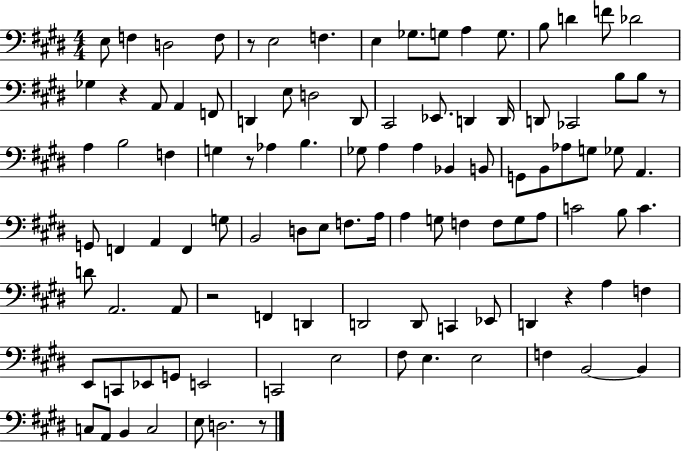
E3/e F3/q D3/h F3/e R/e E3/h F3/q. E3/q Gb3/e. G3/e A3/q G3/e. B3/e D4/q F4/e Db4/h Gb3/q R/q A2/e A2/q F2/e D2/q E3/e D3/h D2/e C#2/h Eb2/e. D2/q D2/s D2/e Cb2/h B3/e B3/e R/e A3/q B3/h F3/q G3/q R/e Ab3/q B3/q. Gb3/e A3/q A3/q Bb2/q B2/e G2/e B2/e Ab3/e G3/e Gb3/e A2/q. G2/e F2/q A2/q F2/q G3/e B2/h D3/e E3/e F3/e. A3/s A3/q G3/e F3/q F3/e G3/e A3/e C4/h B3/e C4/q. D4/e A2/h. A2/e R/h F2/q D2/q D2/h D2/e C2/q Eb2/e D2/q R/q A3/q F3/q E2/e C2/e Eb2/e G2/e E2/h C2/h E3/h F#3/e E3/q. E3/h F3/q B2/h B2/q C3/e A2/e B2/q C3/h E3/e D3/h. R/e